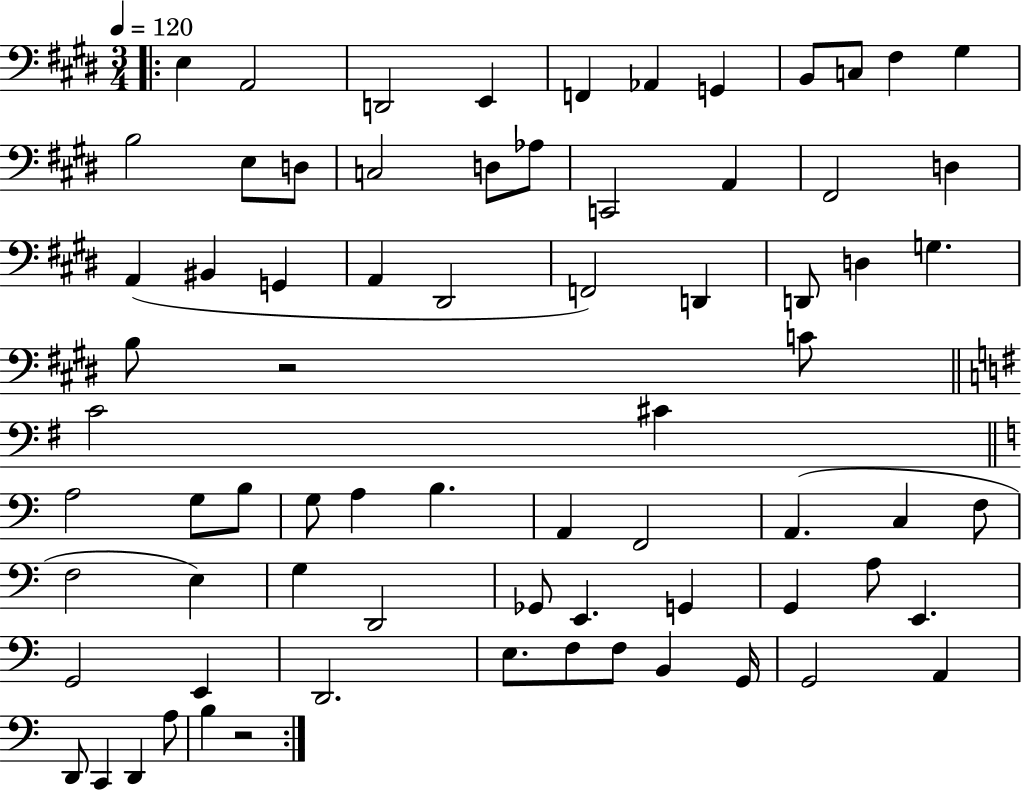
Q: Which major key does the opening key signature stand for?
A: E major